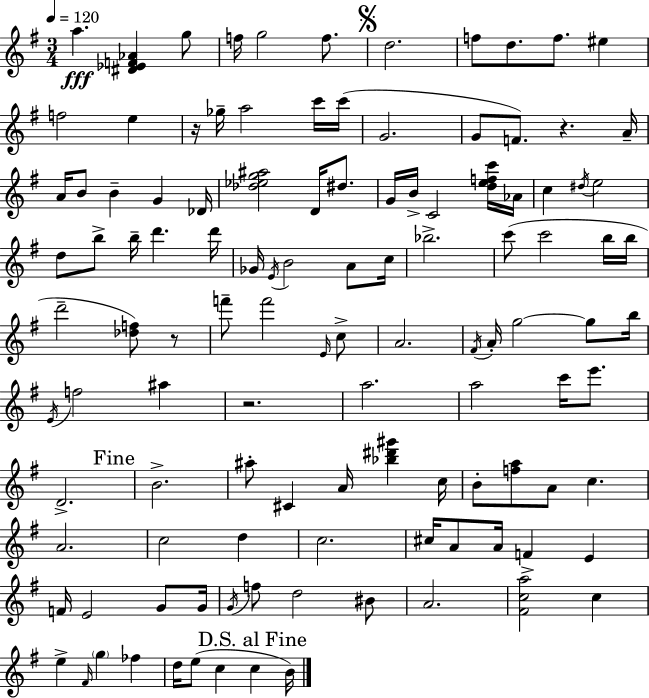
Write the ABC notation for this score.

X:1
T:
M:3/4
L:1/8
Q:1/4=120
K:G
!fff!a3 [^D_E=F_A]2 g | =f/2 g4 =f3/2 !segno!| d6 | =f d3/2 =f3/2 ^e2 |
=f4 e2 | z/2 !tenuto!_g/2 a4 c'/2 (c'/2 | G6 | G =F3/2) z3 !tenuto!A/2 |
A/2 B !tenuto!B2 G2 _D/2 | [_d_eg^a]4 =D/2 ^d3/2 | G/2 !accent!B/2 C4 [de=fc']/2 _A/2 | c2 {/^d/2} e4 |
d !accent!b !tenuto!b/2 d'3 d'/2 | _G/2 {/E/2} B4 A c/2 | !accent!_b6 | (c' c'4 b/2 b/2 |
!tenuto!d'4 [_d=f]) z | !tenuto!=f' =f'4 {E/2} !accent!c | A6 | {/F/2} .A/2 g4- g b/2 |
{/E/2} =f4 ^a2 | z6 | a6 | a4 c'/2 e'3/2 |
!accent!D6 "^Fine"| !accent!B6 | .^a ^C2 =A/2 [_b^d'^g']2 =c/2 | .B [=fa] A c3 |
A6 | c4 d2 | c6 | ^c/2 A A/2 !accent!=F2 E2 |
=F/2 E4 G G/2 | {/G/2} =f d4 ^B | A6 | [Fca]4 c2 |
!accent!e2 {F/2} g2 _f2 | d/2 (e c2 c2 B/2) "^D.S. al Fine"|]